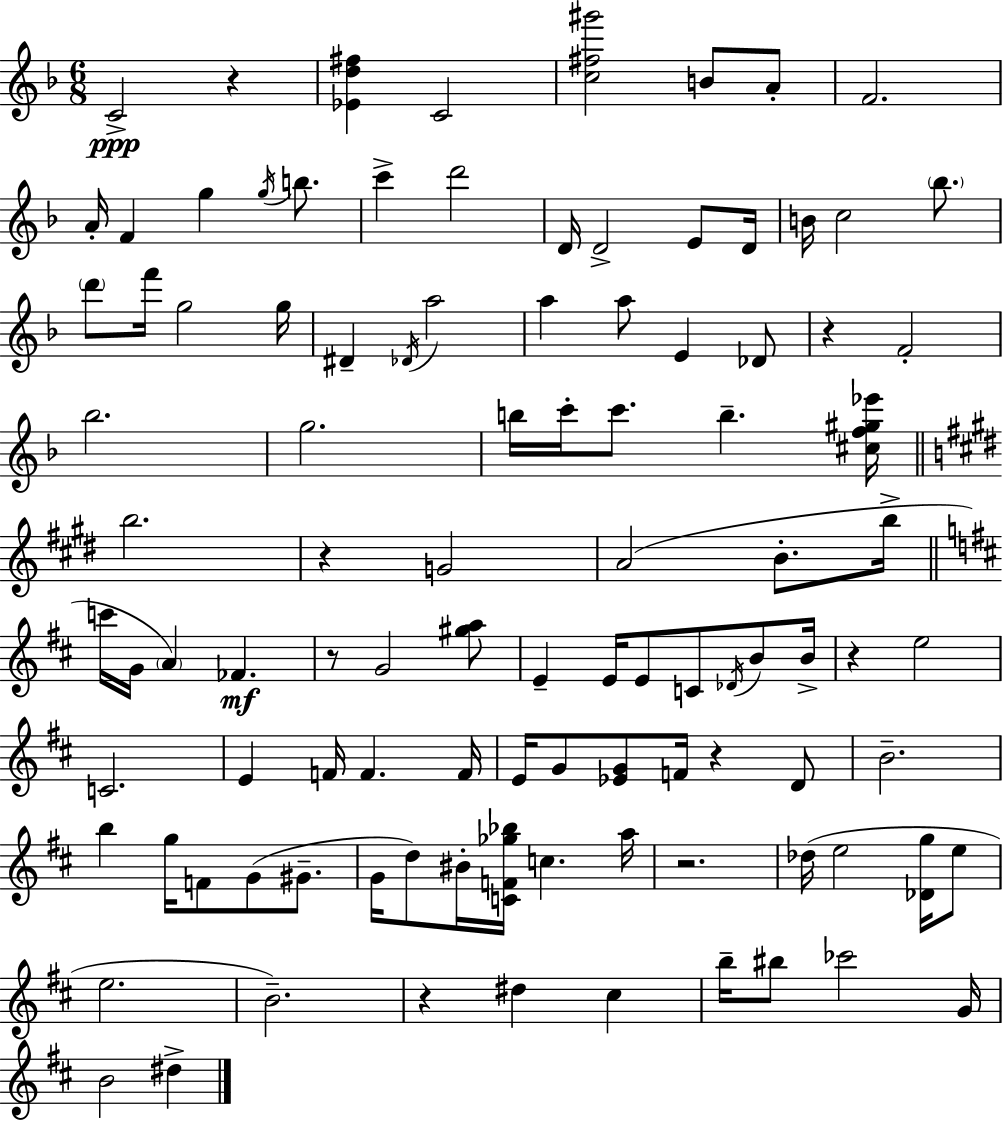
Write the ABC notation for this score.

X:1
T:
M:6/8
L:1/8
K:F
!ppp!!accent!C4 z2 | [_Ed^f]2 C4 | [c^f^g']4 =B .A | F6 |
.A/2 F2 g2 {/g/2} =b3/2 | !accent!c'2 d'4 | D/2 !accent!D4 E D/2 | =B/2 c4 _b3/2 |
d' f'/2 g4 g/2 | !tenuto!^D2 {/_D/2} a4 | a2 a E2 _D | z2 .F4 |
b6 | g6 | =b/2 .c'/2 c'3/2 !tenuto!=b3 [^cf^g_e']/2 ||
K:E
b6 | z2 =G4 | (A4 .B3/2 !accent!b/2 ||
K:D
=c'/2 G/2 A2) !mf!_F3 | z G4 [^ga] | !tenuto!E2 E/2 E =C {/_D/2} B !accent!B/2 | z2 e4 |
=C6 | E2 =F/2 =F3 =F/2 | E/2 G [_EG] =F/2 z2 D | !tenuto!B6 |
b2 g/2 =F (G !tenuto!^G3/2 | G/2 d) .^B/2 [=C=F_g_b]/2 =c3 a/2 | z6 | (_d/2 e4 [_Dg]/2 e |
e6 | !tenuto!B6) | z2 ^d2 c2 | !tenuto!b/2 ^b _c'4 G/2 |
B4 !accent!^d2 |]